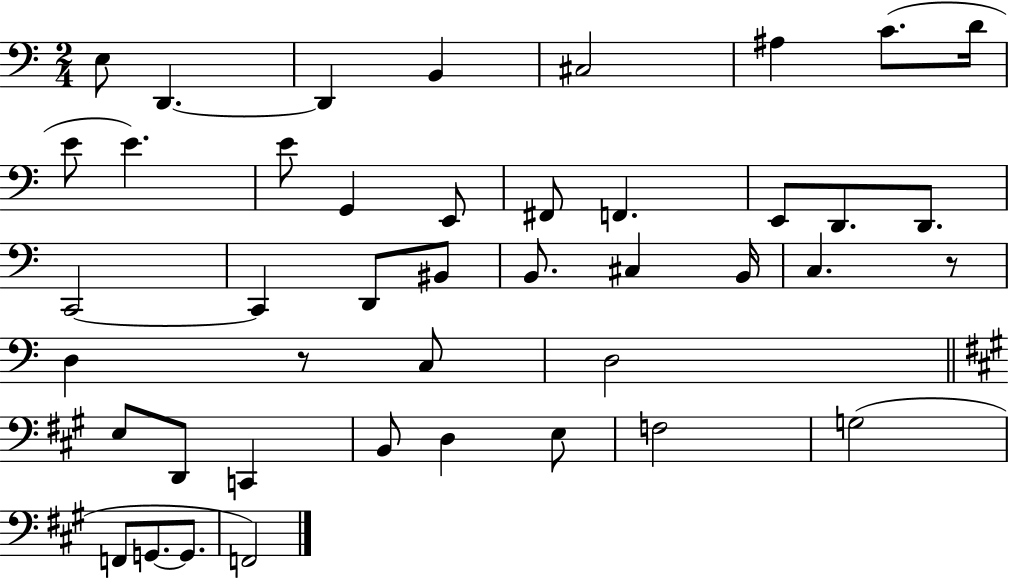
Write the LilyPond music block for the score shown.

{
  \clef bass
  \numericTimeSignature
  \time 2/4
  \key c \major
  e8 d,4.~ | d,4 b,4 | cis2 | ais4 c'8.( d'16 | \break e'8 e'4.) | e'8 g,4 e,8 | fis,8 f,4. | e,8 d,8. d,8. | \break c,2~ | c,4 d,8 bis,8 | b,8. cis4 b,16 | c4. r8 | \break d4 r8 c8 | d2 | \bar "||" \break \key a \major e8 d,8 c,4 | b,8 d4 e8 | f2 | g2( | \break f,8 g,8.~ g,8. | f,2) | \bar "|."
}